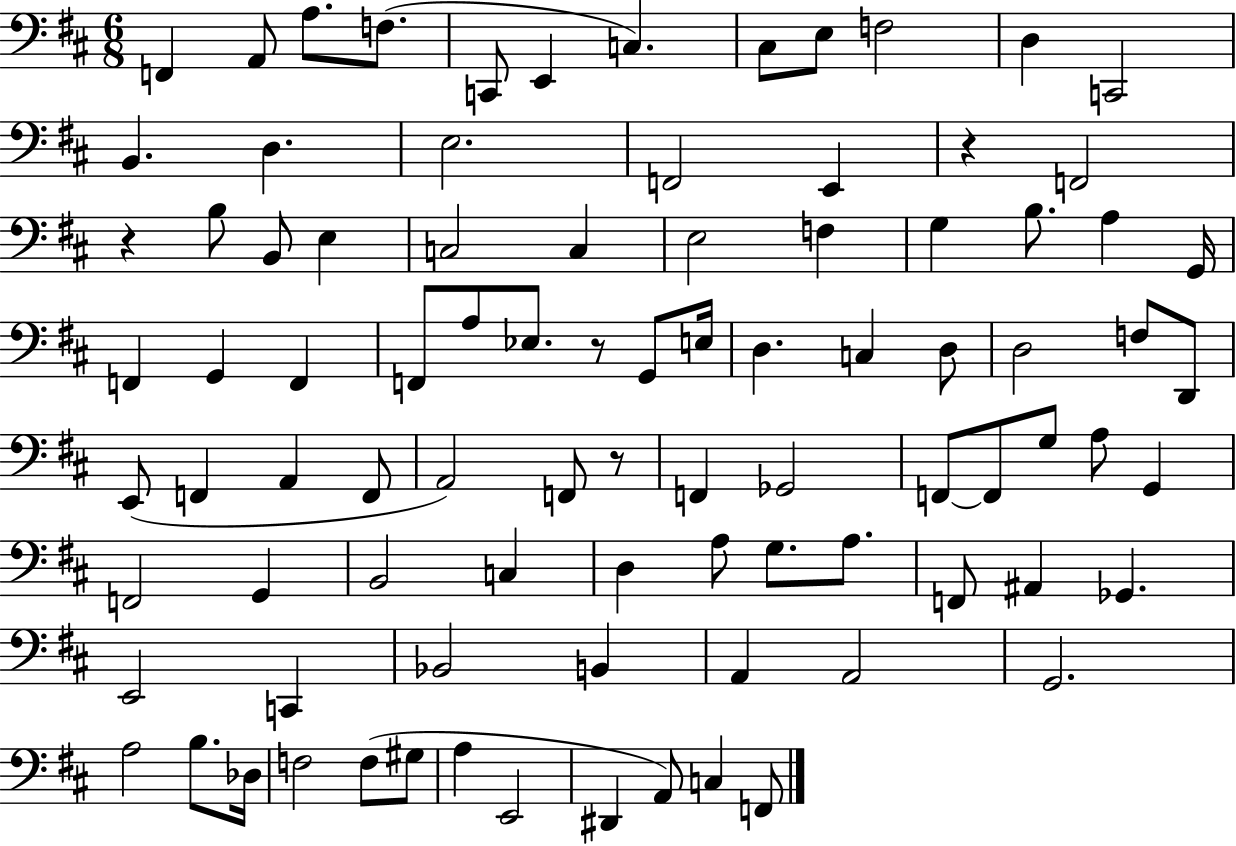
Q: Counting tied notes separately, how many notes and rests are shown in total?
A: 90